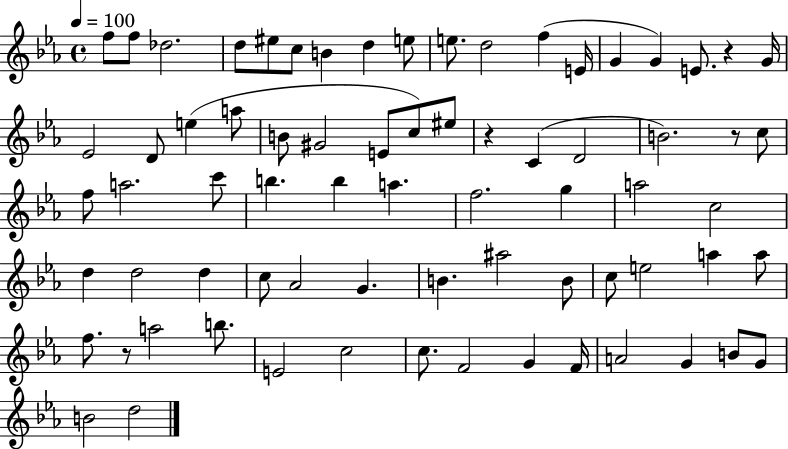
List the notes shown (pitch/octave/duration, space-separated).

F5/e F5/e Db5/h. D5/e E#5/e C5/e B4/q D5/q E5/e E5/e. D5/h F5/q E4/s G4/q G4/q E4/e. R/q G4/s Eb4/h D4/e E5/q A5/e B4/e G#4/h E4/e C5/e E#5/e R/q C4/q D4/h B4/h. R/e C5/e F5/e A5/h. C6/e B5/q. B5/q A5/q. F5/h. G5/q A5/h C5/h D5/q D5/h D5/q C5/e Ab4/h G4/q. B4/q. A#5/h B4/e C5/e E5/h A5/q A5/e F5/e. R/e A5/h B5/e. E4/h C5/h C5/e. F4/h G4/q F4/s A4/h G4/q B4/e G4/e B4/h D5/h